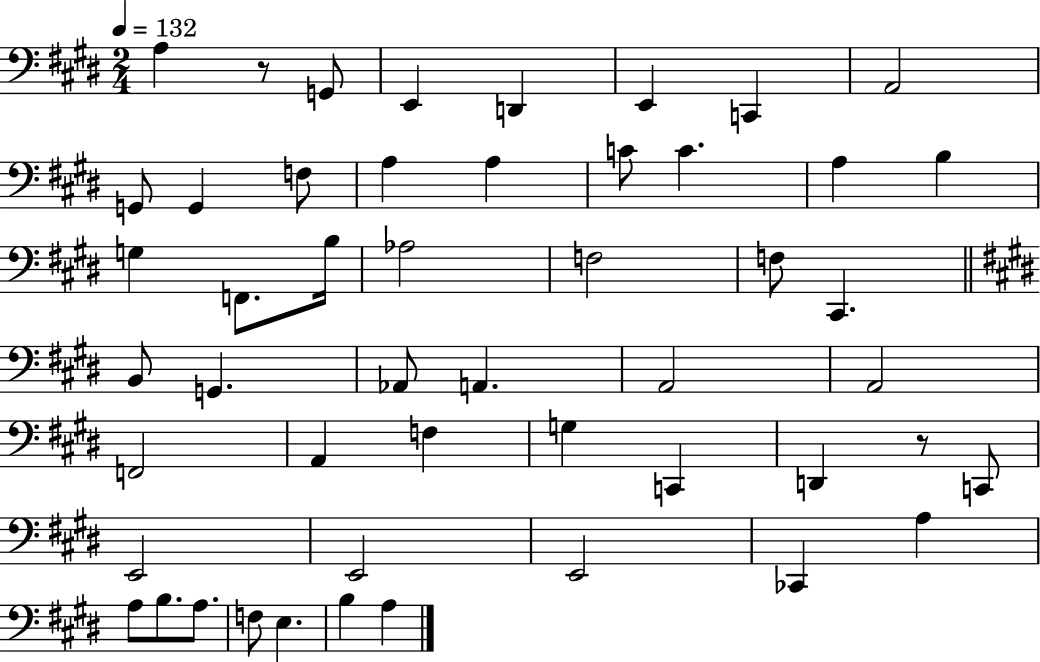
X:1
T:
M:2/4
L:1/8
Q:1/4=132
K:E clef=bass
A,2 z =G,, | E,,2 =D,,2 | E,,2 =C,,2 | A,,4 |
=G,, =G,,2 =F, | A,2 A,2 | =C =C3 | A,2 B,2 |
=G,2 =F,,3/2 B,/2 | _A,4 | =F,4 | =F, C,,3 ||
K:E clef=bass
B,, =G,,3 | _A,, =A,,3 | A,,4 | A,,4 |
=F,,4 | A,,2 =F,2 | =G,2 =C,,2 | =D,,2 z =C,, |
E,,4 | E,,4 | E,,4 | _C,,2 A,2 |
A, B,3/2 A,3/2 | =F, E,3 | B,2 A,2 |]